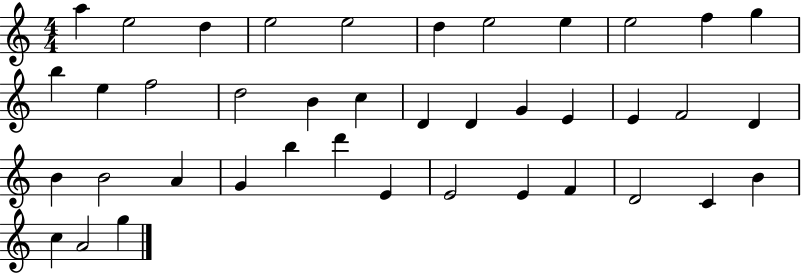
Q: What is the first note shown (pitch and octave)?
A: A5